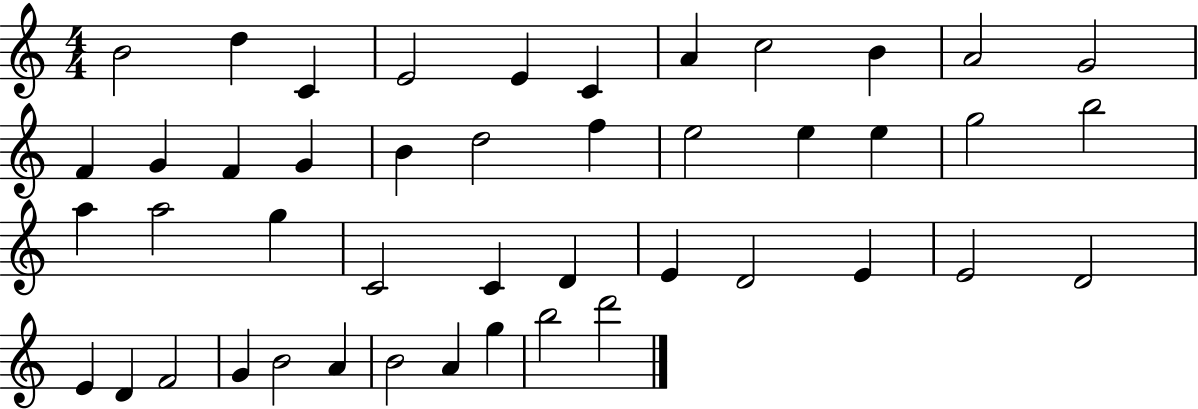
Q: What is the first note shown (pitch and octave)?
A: B4